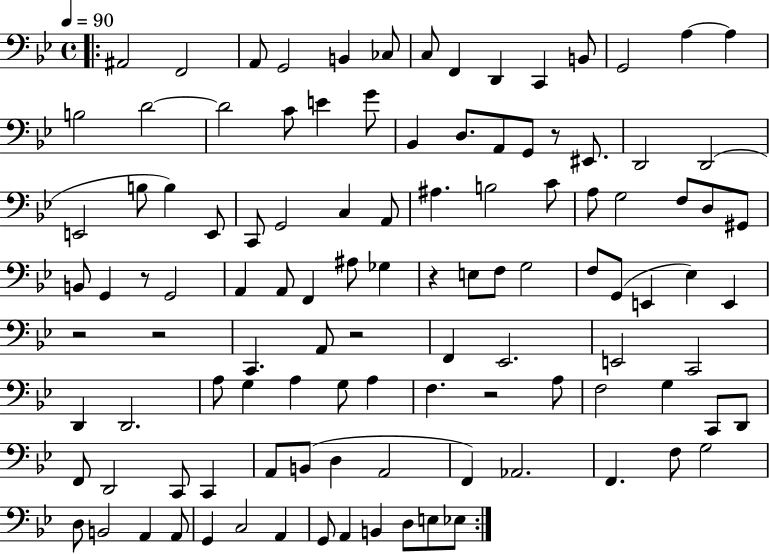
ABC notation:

X:1
T:
M:C
L:1/8
Q:1/4=90
K:Bb clef=bass
|: ^A,,4 F,,4 | A,, G,,4 =B,,2 _C, | C, F,,2 D,,2 C,,2 =B,, | G,,4 A,2- A,2 |
=B,4 D4- | D4 C =E2 G | B,,2 D,3/2 A,, G,, z ^E,,3/2 | D,,4 (D,,4 |
=E,,4 =B, =B,2) =E,, | C,, G,,4 C,2 A,, | ^A,3 =B,4 C | A, G,4 F, D, ^G,, |
=B,, G,,2 z G,,4 | A,,2 A,, F,,2 ^A, _G,2 | z2 =E, F, G,4 | F, (G,, =E,,2 _E,2) =E,,2 |
z4 z4 | C,,3 A,, z4 | F,,2 E,,6 | =E,,4 C,,4 |
D,,2 D,,6 | A, G,2 A,2 G, A,2 | F,3 z4 A, | F,4 G,2 C,, D,, |
F,, D,,4 C,, C,,2 | A,, (=B,, D,2 A,,4 | F,,2) _A,,6 | F,,3 F, G,4 |
D, =B,,4 A,,2 A,, | G,,2 C,4 A,,2 | G,, A,,2 =B,,2 D, =E, _E, :|